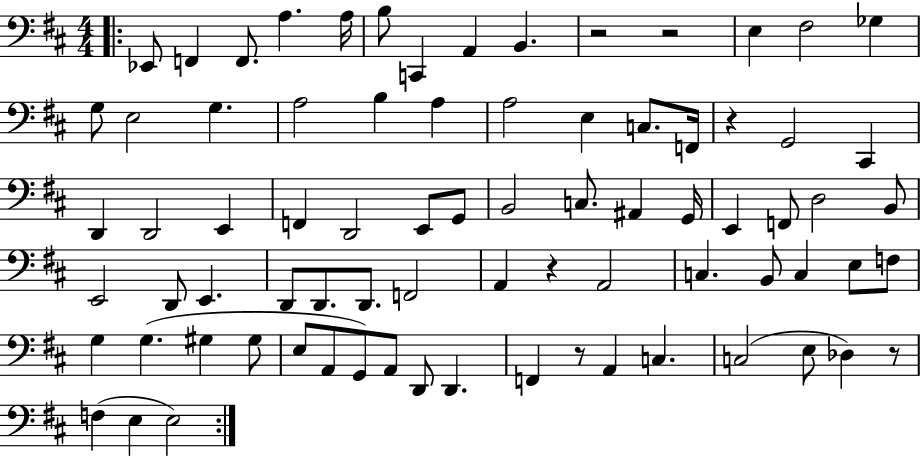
X:1
T:
M:4/4
L:1/8
K:D clef=bass
|: _E,, =F,,2 =F,,3/2 A,3 A,/2 | B, =C,,2 A,,2 B,,3 | z4 z4 | E,2 F,4 _G,2 |
G, E,4 G,3 | A,4 B,2 A,2 | A,4 E,2 =C,3/2 =F,,/2 | z2 G,,4 C,,2 |
D,,2 D,,4 E,,2 | =F,,2 D,,4 E,, G,, | B,,4 =C,3/2 ^A,,2 G,,/2 | E,,2 =F,, D,4 B,, |
E,,4 D,, E,,3 | D,, D,,3/2 D,,3/2 =F,,4 | A,,2 z2 A,,4 | =C,3 B,, =C,2 E, =F, |
G,2 (G,3 ^G,2 ^G, | E, A,, G,,) A,, D,, D,,3 | =F,,2 z A,,2 =C,3 | (=C,4 E, _D,2) z |
(=F,2 E,2 E,4) :|